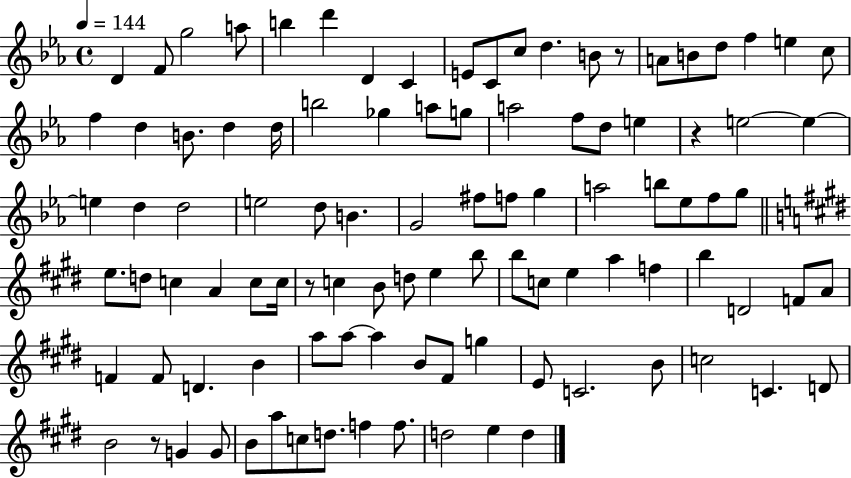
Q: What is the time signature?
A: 4/4